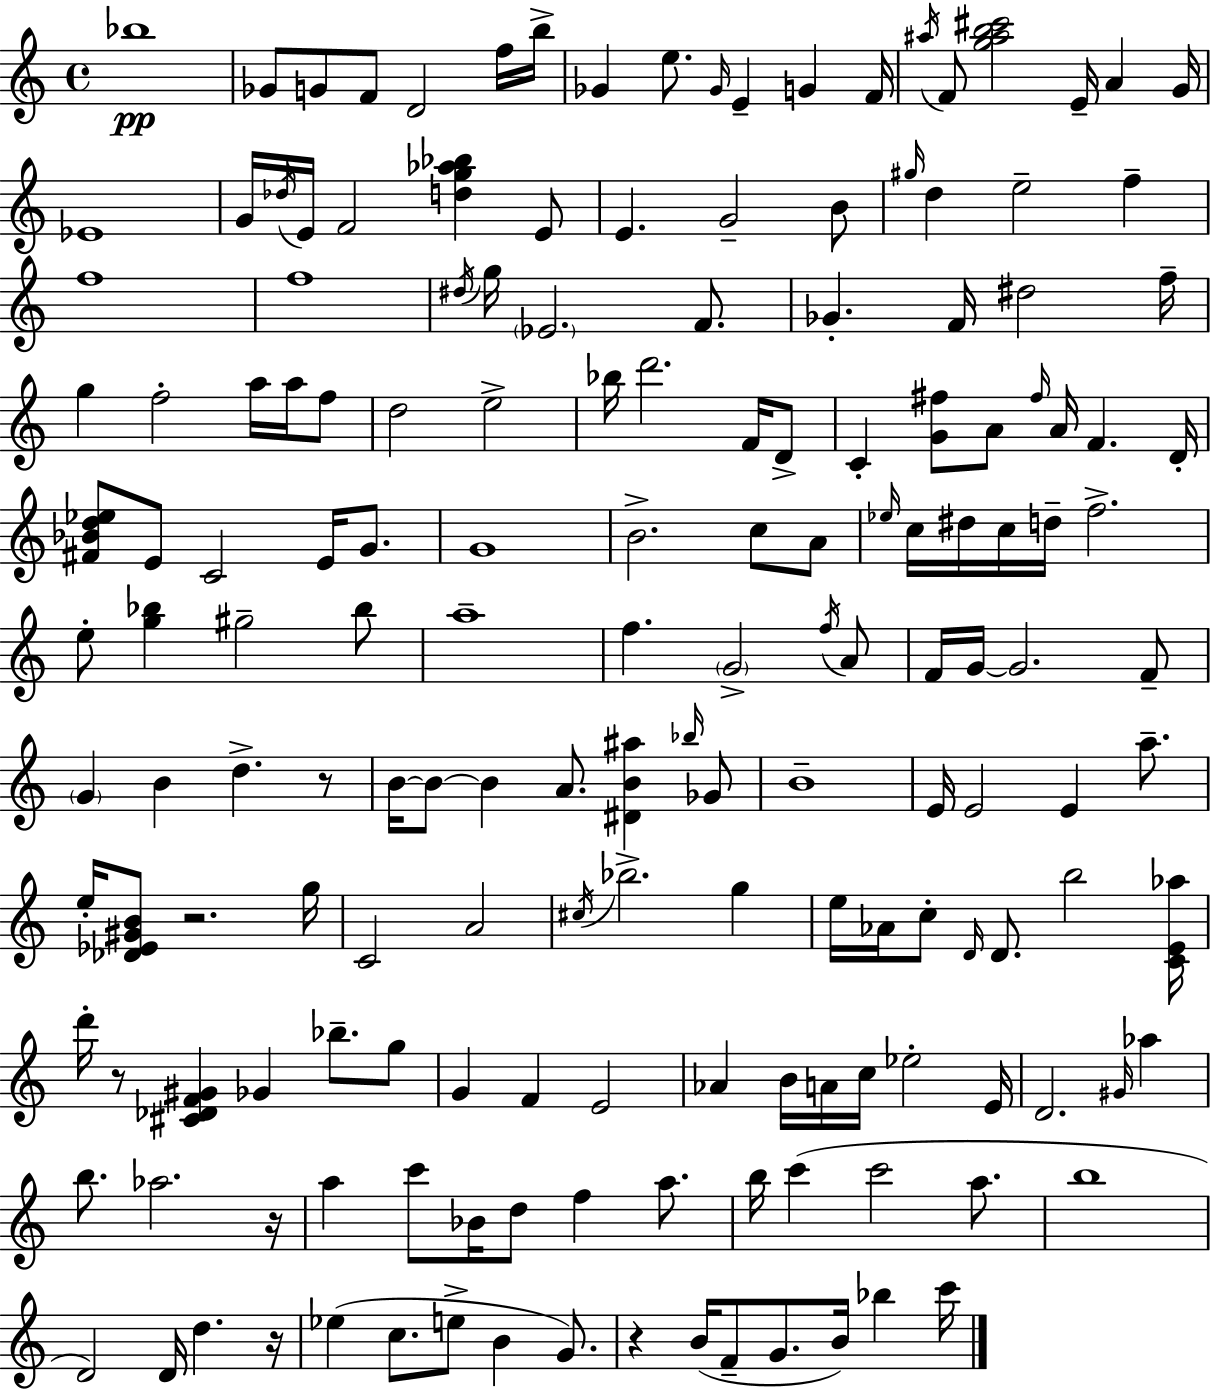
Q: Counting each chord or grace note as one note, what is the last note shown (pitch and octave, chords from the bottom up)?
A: C6